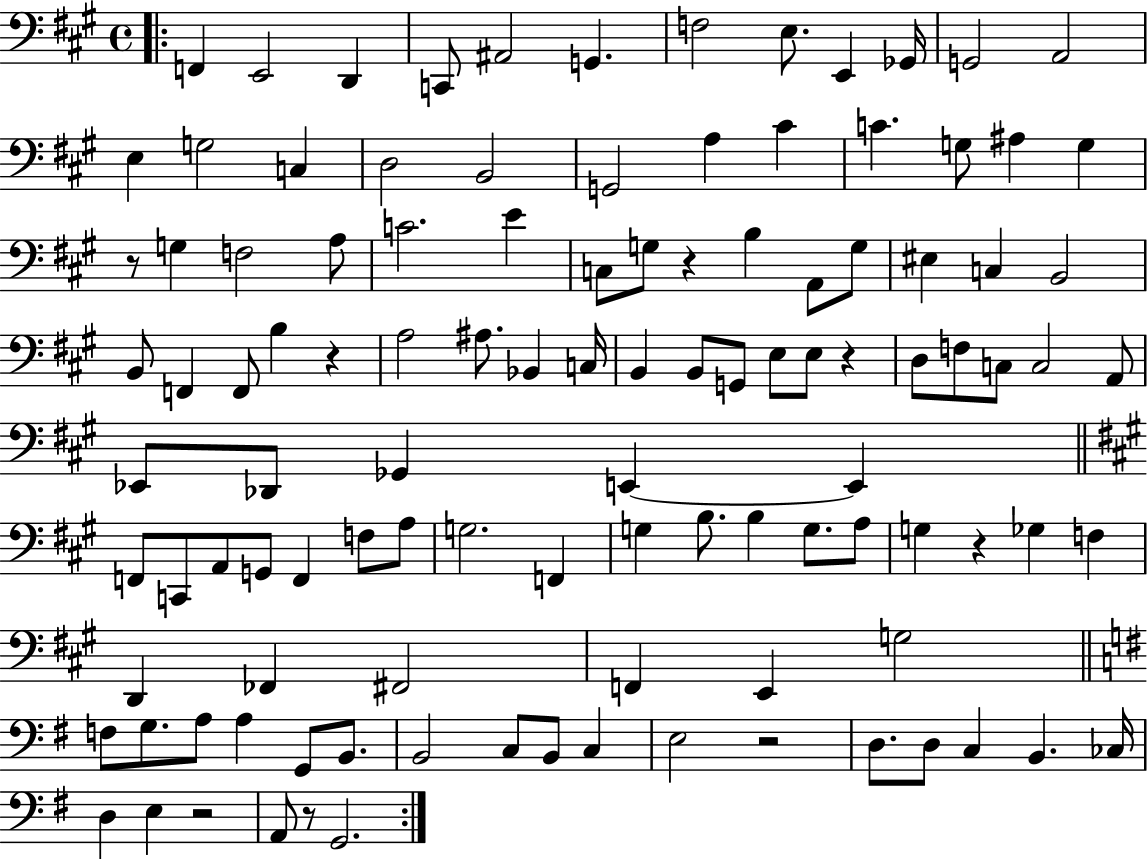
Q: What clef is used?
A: bass